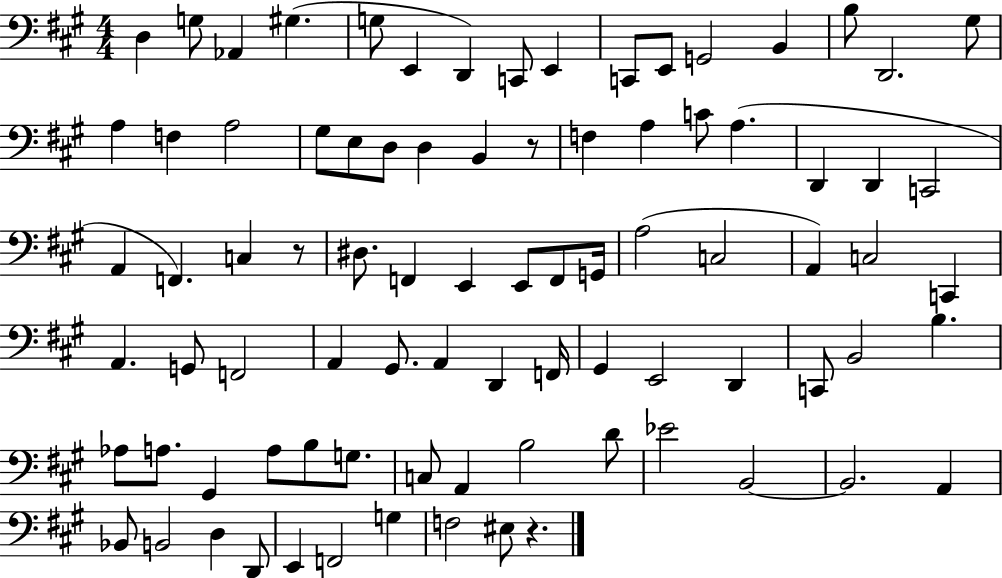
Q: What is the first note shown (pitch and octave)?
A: D3